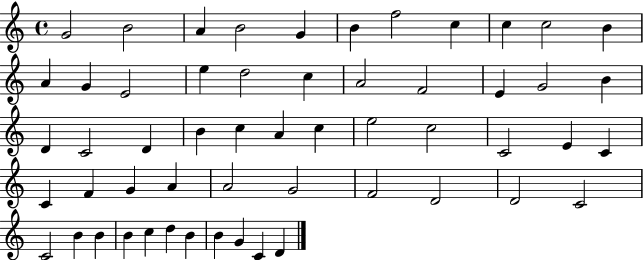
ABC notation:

X:1
T:
M:C
L:1/8
K:C
G4 B4 | A2 B4 G2 | B2 f4 c2 | c2 c4 B2 |
A2 G2 E4 | e2 d4 c2 | A4 F4 | E2 G4 B2 |
D2 C4 D2 | B2 c2 A2 c2 | e4 c4 | C4 E2 C2 |
C2 F2 G2 A2 | A4 G4 | F4 D4 | D4 C4 |
C4 B2 B2 | B2 c2 d2 B2 | B2 G2 C2 D2 |]